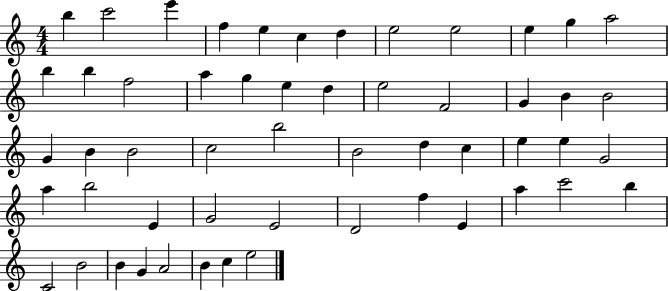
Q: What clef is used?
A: treble